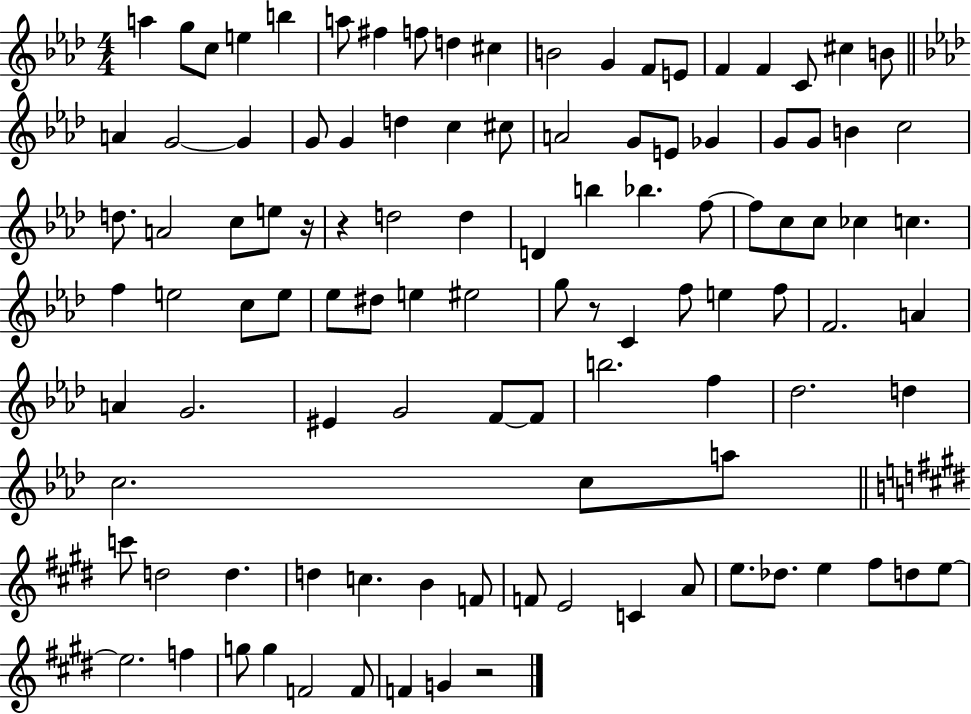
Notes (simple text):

A5/q G5/e C5/e E5/q B5/q A5/e F#5/q F5/e D5/q C#5/q B4/h G4/q F4/e E4/e F4/q F4/q C4/e C#5/q B4/e A4/q G4/h G4/q G4/e G4/q D5/q C5/q C#5/e A4/h G4/e E4/e Gb4/q G4/e G4/e B4/q C5/h D5/e. A4/h C5/e E5/e R/s R/q D5/h D5/q D4/q B5/q Bb5/q. F5/e F5/e C5/e C5/e Cb5/q C5/q. F5/q E5/h C5/e E5/e Eb5/e D#5/e E5/q E#5/h G5/e R/e C4/q F5/e E5/q F5/e F4/h. A4/q A4/q G4/h. E#4/q G4/h F4/e F4/e B5/h. F5/q Db5/h. D5/q C5/h. C5/e A5/e C6/e D5/h D5/q. D5/q C5/q. B4/q F4/e F4/e E4/h C4/q A4/e E5/e. Db5/e. E5/q F#5/e D5/e E5/e E5/h. F5/q G5/e G5/q F4/h F4/e F4/q G4/q R/h